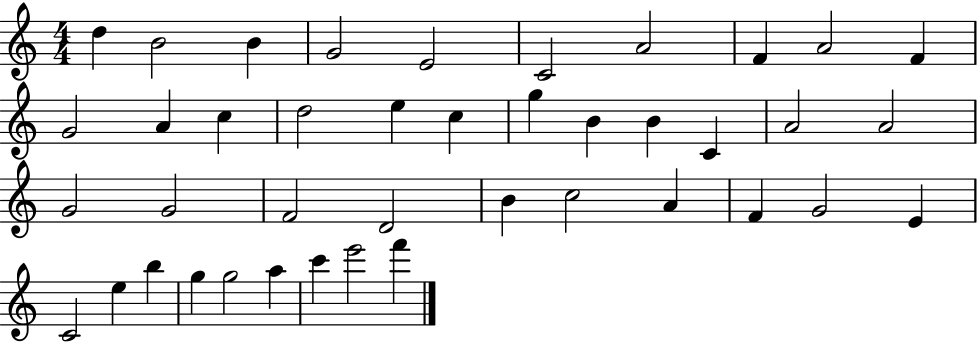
D5/q B4/h B4/q G4/h E4/h C4/h A4/h F4/q A4/h F4/q G4/h A4/q C5/q D5/h E5/q C5/q G5/q B4/q B4/q C4/q A4/h A4/h G4/h G4/h F4/h D4/h B4/q C5/h A4/q F4/q G4/h E4/q C4/h E5/q B5/q G5/q G5/h A5/q C6/q E6/h F6/q